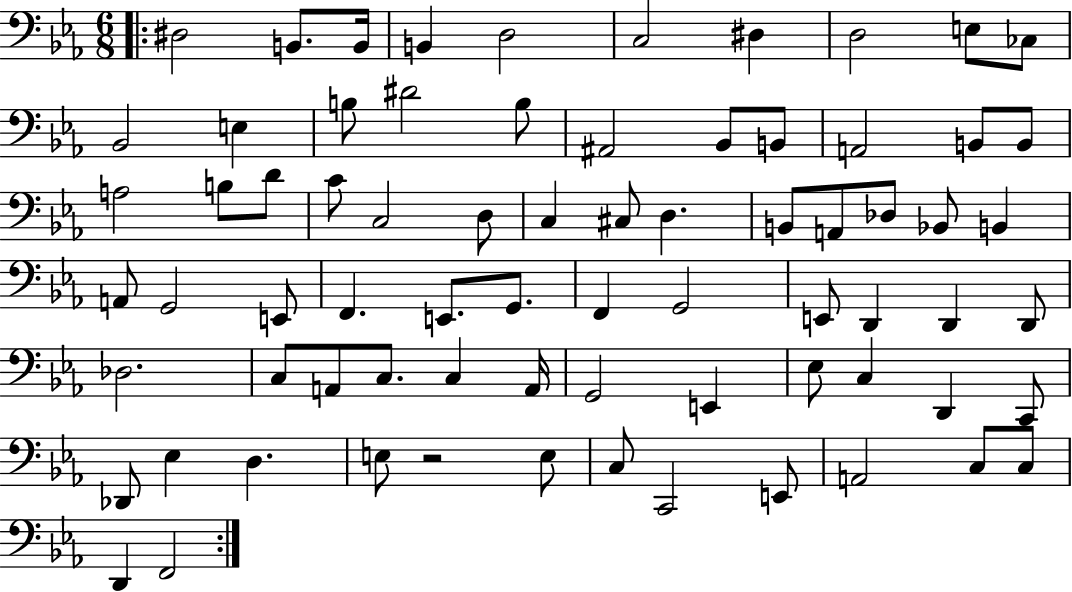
D#3/h B2/e. B2/s B2/q D3/h C3/h D#3/q D3/h E3/e Cb3/e Bb2/h E3/q B3/e D#4/h B3/e A#2/h Bb2/e B2/e A2/h B2/e B2/e A3/h B3/e D4/e C4/e C3/h D3/e C3/q C#3/e D3/q. B2/e A2/e Db3/e Bb2/e B2/q A2/e G2/h E2/e F2/q. E2/e. G2/e. F2/q G2/h E2/e D2/q D2/q D2/e Db3/h. C3/e A2/e C3/e. C3/q A2/s G2/h E2/q Eb3/e C3/q D2/q C2/e Db2/e Eb3/q D3/q. E3/e R/h E3/e C3/e C2/h E2/e A2/h C3/e C3/e D2/q F2/h